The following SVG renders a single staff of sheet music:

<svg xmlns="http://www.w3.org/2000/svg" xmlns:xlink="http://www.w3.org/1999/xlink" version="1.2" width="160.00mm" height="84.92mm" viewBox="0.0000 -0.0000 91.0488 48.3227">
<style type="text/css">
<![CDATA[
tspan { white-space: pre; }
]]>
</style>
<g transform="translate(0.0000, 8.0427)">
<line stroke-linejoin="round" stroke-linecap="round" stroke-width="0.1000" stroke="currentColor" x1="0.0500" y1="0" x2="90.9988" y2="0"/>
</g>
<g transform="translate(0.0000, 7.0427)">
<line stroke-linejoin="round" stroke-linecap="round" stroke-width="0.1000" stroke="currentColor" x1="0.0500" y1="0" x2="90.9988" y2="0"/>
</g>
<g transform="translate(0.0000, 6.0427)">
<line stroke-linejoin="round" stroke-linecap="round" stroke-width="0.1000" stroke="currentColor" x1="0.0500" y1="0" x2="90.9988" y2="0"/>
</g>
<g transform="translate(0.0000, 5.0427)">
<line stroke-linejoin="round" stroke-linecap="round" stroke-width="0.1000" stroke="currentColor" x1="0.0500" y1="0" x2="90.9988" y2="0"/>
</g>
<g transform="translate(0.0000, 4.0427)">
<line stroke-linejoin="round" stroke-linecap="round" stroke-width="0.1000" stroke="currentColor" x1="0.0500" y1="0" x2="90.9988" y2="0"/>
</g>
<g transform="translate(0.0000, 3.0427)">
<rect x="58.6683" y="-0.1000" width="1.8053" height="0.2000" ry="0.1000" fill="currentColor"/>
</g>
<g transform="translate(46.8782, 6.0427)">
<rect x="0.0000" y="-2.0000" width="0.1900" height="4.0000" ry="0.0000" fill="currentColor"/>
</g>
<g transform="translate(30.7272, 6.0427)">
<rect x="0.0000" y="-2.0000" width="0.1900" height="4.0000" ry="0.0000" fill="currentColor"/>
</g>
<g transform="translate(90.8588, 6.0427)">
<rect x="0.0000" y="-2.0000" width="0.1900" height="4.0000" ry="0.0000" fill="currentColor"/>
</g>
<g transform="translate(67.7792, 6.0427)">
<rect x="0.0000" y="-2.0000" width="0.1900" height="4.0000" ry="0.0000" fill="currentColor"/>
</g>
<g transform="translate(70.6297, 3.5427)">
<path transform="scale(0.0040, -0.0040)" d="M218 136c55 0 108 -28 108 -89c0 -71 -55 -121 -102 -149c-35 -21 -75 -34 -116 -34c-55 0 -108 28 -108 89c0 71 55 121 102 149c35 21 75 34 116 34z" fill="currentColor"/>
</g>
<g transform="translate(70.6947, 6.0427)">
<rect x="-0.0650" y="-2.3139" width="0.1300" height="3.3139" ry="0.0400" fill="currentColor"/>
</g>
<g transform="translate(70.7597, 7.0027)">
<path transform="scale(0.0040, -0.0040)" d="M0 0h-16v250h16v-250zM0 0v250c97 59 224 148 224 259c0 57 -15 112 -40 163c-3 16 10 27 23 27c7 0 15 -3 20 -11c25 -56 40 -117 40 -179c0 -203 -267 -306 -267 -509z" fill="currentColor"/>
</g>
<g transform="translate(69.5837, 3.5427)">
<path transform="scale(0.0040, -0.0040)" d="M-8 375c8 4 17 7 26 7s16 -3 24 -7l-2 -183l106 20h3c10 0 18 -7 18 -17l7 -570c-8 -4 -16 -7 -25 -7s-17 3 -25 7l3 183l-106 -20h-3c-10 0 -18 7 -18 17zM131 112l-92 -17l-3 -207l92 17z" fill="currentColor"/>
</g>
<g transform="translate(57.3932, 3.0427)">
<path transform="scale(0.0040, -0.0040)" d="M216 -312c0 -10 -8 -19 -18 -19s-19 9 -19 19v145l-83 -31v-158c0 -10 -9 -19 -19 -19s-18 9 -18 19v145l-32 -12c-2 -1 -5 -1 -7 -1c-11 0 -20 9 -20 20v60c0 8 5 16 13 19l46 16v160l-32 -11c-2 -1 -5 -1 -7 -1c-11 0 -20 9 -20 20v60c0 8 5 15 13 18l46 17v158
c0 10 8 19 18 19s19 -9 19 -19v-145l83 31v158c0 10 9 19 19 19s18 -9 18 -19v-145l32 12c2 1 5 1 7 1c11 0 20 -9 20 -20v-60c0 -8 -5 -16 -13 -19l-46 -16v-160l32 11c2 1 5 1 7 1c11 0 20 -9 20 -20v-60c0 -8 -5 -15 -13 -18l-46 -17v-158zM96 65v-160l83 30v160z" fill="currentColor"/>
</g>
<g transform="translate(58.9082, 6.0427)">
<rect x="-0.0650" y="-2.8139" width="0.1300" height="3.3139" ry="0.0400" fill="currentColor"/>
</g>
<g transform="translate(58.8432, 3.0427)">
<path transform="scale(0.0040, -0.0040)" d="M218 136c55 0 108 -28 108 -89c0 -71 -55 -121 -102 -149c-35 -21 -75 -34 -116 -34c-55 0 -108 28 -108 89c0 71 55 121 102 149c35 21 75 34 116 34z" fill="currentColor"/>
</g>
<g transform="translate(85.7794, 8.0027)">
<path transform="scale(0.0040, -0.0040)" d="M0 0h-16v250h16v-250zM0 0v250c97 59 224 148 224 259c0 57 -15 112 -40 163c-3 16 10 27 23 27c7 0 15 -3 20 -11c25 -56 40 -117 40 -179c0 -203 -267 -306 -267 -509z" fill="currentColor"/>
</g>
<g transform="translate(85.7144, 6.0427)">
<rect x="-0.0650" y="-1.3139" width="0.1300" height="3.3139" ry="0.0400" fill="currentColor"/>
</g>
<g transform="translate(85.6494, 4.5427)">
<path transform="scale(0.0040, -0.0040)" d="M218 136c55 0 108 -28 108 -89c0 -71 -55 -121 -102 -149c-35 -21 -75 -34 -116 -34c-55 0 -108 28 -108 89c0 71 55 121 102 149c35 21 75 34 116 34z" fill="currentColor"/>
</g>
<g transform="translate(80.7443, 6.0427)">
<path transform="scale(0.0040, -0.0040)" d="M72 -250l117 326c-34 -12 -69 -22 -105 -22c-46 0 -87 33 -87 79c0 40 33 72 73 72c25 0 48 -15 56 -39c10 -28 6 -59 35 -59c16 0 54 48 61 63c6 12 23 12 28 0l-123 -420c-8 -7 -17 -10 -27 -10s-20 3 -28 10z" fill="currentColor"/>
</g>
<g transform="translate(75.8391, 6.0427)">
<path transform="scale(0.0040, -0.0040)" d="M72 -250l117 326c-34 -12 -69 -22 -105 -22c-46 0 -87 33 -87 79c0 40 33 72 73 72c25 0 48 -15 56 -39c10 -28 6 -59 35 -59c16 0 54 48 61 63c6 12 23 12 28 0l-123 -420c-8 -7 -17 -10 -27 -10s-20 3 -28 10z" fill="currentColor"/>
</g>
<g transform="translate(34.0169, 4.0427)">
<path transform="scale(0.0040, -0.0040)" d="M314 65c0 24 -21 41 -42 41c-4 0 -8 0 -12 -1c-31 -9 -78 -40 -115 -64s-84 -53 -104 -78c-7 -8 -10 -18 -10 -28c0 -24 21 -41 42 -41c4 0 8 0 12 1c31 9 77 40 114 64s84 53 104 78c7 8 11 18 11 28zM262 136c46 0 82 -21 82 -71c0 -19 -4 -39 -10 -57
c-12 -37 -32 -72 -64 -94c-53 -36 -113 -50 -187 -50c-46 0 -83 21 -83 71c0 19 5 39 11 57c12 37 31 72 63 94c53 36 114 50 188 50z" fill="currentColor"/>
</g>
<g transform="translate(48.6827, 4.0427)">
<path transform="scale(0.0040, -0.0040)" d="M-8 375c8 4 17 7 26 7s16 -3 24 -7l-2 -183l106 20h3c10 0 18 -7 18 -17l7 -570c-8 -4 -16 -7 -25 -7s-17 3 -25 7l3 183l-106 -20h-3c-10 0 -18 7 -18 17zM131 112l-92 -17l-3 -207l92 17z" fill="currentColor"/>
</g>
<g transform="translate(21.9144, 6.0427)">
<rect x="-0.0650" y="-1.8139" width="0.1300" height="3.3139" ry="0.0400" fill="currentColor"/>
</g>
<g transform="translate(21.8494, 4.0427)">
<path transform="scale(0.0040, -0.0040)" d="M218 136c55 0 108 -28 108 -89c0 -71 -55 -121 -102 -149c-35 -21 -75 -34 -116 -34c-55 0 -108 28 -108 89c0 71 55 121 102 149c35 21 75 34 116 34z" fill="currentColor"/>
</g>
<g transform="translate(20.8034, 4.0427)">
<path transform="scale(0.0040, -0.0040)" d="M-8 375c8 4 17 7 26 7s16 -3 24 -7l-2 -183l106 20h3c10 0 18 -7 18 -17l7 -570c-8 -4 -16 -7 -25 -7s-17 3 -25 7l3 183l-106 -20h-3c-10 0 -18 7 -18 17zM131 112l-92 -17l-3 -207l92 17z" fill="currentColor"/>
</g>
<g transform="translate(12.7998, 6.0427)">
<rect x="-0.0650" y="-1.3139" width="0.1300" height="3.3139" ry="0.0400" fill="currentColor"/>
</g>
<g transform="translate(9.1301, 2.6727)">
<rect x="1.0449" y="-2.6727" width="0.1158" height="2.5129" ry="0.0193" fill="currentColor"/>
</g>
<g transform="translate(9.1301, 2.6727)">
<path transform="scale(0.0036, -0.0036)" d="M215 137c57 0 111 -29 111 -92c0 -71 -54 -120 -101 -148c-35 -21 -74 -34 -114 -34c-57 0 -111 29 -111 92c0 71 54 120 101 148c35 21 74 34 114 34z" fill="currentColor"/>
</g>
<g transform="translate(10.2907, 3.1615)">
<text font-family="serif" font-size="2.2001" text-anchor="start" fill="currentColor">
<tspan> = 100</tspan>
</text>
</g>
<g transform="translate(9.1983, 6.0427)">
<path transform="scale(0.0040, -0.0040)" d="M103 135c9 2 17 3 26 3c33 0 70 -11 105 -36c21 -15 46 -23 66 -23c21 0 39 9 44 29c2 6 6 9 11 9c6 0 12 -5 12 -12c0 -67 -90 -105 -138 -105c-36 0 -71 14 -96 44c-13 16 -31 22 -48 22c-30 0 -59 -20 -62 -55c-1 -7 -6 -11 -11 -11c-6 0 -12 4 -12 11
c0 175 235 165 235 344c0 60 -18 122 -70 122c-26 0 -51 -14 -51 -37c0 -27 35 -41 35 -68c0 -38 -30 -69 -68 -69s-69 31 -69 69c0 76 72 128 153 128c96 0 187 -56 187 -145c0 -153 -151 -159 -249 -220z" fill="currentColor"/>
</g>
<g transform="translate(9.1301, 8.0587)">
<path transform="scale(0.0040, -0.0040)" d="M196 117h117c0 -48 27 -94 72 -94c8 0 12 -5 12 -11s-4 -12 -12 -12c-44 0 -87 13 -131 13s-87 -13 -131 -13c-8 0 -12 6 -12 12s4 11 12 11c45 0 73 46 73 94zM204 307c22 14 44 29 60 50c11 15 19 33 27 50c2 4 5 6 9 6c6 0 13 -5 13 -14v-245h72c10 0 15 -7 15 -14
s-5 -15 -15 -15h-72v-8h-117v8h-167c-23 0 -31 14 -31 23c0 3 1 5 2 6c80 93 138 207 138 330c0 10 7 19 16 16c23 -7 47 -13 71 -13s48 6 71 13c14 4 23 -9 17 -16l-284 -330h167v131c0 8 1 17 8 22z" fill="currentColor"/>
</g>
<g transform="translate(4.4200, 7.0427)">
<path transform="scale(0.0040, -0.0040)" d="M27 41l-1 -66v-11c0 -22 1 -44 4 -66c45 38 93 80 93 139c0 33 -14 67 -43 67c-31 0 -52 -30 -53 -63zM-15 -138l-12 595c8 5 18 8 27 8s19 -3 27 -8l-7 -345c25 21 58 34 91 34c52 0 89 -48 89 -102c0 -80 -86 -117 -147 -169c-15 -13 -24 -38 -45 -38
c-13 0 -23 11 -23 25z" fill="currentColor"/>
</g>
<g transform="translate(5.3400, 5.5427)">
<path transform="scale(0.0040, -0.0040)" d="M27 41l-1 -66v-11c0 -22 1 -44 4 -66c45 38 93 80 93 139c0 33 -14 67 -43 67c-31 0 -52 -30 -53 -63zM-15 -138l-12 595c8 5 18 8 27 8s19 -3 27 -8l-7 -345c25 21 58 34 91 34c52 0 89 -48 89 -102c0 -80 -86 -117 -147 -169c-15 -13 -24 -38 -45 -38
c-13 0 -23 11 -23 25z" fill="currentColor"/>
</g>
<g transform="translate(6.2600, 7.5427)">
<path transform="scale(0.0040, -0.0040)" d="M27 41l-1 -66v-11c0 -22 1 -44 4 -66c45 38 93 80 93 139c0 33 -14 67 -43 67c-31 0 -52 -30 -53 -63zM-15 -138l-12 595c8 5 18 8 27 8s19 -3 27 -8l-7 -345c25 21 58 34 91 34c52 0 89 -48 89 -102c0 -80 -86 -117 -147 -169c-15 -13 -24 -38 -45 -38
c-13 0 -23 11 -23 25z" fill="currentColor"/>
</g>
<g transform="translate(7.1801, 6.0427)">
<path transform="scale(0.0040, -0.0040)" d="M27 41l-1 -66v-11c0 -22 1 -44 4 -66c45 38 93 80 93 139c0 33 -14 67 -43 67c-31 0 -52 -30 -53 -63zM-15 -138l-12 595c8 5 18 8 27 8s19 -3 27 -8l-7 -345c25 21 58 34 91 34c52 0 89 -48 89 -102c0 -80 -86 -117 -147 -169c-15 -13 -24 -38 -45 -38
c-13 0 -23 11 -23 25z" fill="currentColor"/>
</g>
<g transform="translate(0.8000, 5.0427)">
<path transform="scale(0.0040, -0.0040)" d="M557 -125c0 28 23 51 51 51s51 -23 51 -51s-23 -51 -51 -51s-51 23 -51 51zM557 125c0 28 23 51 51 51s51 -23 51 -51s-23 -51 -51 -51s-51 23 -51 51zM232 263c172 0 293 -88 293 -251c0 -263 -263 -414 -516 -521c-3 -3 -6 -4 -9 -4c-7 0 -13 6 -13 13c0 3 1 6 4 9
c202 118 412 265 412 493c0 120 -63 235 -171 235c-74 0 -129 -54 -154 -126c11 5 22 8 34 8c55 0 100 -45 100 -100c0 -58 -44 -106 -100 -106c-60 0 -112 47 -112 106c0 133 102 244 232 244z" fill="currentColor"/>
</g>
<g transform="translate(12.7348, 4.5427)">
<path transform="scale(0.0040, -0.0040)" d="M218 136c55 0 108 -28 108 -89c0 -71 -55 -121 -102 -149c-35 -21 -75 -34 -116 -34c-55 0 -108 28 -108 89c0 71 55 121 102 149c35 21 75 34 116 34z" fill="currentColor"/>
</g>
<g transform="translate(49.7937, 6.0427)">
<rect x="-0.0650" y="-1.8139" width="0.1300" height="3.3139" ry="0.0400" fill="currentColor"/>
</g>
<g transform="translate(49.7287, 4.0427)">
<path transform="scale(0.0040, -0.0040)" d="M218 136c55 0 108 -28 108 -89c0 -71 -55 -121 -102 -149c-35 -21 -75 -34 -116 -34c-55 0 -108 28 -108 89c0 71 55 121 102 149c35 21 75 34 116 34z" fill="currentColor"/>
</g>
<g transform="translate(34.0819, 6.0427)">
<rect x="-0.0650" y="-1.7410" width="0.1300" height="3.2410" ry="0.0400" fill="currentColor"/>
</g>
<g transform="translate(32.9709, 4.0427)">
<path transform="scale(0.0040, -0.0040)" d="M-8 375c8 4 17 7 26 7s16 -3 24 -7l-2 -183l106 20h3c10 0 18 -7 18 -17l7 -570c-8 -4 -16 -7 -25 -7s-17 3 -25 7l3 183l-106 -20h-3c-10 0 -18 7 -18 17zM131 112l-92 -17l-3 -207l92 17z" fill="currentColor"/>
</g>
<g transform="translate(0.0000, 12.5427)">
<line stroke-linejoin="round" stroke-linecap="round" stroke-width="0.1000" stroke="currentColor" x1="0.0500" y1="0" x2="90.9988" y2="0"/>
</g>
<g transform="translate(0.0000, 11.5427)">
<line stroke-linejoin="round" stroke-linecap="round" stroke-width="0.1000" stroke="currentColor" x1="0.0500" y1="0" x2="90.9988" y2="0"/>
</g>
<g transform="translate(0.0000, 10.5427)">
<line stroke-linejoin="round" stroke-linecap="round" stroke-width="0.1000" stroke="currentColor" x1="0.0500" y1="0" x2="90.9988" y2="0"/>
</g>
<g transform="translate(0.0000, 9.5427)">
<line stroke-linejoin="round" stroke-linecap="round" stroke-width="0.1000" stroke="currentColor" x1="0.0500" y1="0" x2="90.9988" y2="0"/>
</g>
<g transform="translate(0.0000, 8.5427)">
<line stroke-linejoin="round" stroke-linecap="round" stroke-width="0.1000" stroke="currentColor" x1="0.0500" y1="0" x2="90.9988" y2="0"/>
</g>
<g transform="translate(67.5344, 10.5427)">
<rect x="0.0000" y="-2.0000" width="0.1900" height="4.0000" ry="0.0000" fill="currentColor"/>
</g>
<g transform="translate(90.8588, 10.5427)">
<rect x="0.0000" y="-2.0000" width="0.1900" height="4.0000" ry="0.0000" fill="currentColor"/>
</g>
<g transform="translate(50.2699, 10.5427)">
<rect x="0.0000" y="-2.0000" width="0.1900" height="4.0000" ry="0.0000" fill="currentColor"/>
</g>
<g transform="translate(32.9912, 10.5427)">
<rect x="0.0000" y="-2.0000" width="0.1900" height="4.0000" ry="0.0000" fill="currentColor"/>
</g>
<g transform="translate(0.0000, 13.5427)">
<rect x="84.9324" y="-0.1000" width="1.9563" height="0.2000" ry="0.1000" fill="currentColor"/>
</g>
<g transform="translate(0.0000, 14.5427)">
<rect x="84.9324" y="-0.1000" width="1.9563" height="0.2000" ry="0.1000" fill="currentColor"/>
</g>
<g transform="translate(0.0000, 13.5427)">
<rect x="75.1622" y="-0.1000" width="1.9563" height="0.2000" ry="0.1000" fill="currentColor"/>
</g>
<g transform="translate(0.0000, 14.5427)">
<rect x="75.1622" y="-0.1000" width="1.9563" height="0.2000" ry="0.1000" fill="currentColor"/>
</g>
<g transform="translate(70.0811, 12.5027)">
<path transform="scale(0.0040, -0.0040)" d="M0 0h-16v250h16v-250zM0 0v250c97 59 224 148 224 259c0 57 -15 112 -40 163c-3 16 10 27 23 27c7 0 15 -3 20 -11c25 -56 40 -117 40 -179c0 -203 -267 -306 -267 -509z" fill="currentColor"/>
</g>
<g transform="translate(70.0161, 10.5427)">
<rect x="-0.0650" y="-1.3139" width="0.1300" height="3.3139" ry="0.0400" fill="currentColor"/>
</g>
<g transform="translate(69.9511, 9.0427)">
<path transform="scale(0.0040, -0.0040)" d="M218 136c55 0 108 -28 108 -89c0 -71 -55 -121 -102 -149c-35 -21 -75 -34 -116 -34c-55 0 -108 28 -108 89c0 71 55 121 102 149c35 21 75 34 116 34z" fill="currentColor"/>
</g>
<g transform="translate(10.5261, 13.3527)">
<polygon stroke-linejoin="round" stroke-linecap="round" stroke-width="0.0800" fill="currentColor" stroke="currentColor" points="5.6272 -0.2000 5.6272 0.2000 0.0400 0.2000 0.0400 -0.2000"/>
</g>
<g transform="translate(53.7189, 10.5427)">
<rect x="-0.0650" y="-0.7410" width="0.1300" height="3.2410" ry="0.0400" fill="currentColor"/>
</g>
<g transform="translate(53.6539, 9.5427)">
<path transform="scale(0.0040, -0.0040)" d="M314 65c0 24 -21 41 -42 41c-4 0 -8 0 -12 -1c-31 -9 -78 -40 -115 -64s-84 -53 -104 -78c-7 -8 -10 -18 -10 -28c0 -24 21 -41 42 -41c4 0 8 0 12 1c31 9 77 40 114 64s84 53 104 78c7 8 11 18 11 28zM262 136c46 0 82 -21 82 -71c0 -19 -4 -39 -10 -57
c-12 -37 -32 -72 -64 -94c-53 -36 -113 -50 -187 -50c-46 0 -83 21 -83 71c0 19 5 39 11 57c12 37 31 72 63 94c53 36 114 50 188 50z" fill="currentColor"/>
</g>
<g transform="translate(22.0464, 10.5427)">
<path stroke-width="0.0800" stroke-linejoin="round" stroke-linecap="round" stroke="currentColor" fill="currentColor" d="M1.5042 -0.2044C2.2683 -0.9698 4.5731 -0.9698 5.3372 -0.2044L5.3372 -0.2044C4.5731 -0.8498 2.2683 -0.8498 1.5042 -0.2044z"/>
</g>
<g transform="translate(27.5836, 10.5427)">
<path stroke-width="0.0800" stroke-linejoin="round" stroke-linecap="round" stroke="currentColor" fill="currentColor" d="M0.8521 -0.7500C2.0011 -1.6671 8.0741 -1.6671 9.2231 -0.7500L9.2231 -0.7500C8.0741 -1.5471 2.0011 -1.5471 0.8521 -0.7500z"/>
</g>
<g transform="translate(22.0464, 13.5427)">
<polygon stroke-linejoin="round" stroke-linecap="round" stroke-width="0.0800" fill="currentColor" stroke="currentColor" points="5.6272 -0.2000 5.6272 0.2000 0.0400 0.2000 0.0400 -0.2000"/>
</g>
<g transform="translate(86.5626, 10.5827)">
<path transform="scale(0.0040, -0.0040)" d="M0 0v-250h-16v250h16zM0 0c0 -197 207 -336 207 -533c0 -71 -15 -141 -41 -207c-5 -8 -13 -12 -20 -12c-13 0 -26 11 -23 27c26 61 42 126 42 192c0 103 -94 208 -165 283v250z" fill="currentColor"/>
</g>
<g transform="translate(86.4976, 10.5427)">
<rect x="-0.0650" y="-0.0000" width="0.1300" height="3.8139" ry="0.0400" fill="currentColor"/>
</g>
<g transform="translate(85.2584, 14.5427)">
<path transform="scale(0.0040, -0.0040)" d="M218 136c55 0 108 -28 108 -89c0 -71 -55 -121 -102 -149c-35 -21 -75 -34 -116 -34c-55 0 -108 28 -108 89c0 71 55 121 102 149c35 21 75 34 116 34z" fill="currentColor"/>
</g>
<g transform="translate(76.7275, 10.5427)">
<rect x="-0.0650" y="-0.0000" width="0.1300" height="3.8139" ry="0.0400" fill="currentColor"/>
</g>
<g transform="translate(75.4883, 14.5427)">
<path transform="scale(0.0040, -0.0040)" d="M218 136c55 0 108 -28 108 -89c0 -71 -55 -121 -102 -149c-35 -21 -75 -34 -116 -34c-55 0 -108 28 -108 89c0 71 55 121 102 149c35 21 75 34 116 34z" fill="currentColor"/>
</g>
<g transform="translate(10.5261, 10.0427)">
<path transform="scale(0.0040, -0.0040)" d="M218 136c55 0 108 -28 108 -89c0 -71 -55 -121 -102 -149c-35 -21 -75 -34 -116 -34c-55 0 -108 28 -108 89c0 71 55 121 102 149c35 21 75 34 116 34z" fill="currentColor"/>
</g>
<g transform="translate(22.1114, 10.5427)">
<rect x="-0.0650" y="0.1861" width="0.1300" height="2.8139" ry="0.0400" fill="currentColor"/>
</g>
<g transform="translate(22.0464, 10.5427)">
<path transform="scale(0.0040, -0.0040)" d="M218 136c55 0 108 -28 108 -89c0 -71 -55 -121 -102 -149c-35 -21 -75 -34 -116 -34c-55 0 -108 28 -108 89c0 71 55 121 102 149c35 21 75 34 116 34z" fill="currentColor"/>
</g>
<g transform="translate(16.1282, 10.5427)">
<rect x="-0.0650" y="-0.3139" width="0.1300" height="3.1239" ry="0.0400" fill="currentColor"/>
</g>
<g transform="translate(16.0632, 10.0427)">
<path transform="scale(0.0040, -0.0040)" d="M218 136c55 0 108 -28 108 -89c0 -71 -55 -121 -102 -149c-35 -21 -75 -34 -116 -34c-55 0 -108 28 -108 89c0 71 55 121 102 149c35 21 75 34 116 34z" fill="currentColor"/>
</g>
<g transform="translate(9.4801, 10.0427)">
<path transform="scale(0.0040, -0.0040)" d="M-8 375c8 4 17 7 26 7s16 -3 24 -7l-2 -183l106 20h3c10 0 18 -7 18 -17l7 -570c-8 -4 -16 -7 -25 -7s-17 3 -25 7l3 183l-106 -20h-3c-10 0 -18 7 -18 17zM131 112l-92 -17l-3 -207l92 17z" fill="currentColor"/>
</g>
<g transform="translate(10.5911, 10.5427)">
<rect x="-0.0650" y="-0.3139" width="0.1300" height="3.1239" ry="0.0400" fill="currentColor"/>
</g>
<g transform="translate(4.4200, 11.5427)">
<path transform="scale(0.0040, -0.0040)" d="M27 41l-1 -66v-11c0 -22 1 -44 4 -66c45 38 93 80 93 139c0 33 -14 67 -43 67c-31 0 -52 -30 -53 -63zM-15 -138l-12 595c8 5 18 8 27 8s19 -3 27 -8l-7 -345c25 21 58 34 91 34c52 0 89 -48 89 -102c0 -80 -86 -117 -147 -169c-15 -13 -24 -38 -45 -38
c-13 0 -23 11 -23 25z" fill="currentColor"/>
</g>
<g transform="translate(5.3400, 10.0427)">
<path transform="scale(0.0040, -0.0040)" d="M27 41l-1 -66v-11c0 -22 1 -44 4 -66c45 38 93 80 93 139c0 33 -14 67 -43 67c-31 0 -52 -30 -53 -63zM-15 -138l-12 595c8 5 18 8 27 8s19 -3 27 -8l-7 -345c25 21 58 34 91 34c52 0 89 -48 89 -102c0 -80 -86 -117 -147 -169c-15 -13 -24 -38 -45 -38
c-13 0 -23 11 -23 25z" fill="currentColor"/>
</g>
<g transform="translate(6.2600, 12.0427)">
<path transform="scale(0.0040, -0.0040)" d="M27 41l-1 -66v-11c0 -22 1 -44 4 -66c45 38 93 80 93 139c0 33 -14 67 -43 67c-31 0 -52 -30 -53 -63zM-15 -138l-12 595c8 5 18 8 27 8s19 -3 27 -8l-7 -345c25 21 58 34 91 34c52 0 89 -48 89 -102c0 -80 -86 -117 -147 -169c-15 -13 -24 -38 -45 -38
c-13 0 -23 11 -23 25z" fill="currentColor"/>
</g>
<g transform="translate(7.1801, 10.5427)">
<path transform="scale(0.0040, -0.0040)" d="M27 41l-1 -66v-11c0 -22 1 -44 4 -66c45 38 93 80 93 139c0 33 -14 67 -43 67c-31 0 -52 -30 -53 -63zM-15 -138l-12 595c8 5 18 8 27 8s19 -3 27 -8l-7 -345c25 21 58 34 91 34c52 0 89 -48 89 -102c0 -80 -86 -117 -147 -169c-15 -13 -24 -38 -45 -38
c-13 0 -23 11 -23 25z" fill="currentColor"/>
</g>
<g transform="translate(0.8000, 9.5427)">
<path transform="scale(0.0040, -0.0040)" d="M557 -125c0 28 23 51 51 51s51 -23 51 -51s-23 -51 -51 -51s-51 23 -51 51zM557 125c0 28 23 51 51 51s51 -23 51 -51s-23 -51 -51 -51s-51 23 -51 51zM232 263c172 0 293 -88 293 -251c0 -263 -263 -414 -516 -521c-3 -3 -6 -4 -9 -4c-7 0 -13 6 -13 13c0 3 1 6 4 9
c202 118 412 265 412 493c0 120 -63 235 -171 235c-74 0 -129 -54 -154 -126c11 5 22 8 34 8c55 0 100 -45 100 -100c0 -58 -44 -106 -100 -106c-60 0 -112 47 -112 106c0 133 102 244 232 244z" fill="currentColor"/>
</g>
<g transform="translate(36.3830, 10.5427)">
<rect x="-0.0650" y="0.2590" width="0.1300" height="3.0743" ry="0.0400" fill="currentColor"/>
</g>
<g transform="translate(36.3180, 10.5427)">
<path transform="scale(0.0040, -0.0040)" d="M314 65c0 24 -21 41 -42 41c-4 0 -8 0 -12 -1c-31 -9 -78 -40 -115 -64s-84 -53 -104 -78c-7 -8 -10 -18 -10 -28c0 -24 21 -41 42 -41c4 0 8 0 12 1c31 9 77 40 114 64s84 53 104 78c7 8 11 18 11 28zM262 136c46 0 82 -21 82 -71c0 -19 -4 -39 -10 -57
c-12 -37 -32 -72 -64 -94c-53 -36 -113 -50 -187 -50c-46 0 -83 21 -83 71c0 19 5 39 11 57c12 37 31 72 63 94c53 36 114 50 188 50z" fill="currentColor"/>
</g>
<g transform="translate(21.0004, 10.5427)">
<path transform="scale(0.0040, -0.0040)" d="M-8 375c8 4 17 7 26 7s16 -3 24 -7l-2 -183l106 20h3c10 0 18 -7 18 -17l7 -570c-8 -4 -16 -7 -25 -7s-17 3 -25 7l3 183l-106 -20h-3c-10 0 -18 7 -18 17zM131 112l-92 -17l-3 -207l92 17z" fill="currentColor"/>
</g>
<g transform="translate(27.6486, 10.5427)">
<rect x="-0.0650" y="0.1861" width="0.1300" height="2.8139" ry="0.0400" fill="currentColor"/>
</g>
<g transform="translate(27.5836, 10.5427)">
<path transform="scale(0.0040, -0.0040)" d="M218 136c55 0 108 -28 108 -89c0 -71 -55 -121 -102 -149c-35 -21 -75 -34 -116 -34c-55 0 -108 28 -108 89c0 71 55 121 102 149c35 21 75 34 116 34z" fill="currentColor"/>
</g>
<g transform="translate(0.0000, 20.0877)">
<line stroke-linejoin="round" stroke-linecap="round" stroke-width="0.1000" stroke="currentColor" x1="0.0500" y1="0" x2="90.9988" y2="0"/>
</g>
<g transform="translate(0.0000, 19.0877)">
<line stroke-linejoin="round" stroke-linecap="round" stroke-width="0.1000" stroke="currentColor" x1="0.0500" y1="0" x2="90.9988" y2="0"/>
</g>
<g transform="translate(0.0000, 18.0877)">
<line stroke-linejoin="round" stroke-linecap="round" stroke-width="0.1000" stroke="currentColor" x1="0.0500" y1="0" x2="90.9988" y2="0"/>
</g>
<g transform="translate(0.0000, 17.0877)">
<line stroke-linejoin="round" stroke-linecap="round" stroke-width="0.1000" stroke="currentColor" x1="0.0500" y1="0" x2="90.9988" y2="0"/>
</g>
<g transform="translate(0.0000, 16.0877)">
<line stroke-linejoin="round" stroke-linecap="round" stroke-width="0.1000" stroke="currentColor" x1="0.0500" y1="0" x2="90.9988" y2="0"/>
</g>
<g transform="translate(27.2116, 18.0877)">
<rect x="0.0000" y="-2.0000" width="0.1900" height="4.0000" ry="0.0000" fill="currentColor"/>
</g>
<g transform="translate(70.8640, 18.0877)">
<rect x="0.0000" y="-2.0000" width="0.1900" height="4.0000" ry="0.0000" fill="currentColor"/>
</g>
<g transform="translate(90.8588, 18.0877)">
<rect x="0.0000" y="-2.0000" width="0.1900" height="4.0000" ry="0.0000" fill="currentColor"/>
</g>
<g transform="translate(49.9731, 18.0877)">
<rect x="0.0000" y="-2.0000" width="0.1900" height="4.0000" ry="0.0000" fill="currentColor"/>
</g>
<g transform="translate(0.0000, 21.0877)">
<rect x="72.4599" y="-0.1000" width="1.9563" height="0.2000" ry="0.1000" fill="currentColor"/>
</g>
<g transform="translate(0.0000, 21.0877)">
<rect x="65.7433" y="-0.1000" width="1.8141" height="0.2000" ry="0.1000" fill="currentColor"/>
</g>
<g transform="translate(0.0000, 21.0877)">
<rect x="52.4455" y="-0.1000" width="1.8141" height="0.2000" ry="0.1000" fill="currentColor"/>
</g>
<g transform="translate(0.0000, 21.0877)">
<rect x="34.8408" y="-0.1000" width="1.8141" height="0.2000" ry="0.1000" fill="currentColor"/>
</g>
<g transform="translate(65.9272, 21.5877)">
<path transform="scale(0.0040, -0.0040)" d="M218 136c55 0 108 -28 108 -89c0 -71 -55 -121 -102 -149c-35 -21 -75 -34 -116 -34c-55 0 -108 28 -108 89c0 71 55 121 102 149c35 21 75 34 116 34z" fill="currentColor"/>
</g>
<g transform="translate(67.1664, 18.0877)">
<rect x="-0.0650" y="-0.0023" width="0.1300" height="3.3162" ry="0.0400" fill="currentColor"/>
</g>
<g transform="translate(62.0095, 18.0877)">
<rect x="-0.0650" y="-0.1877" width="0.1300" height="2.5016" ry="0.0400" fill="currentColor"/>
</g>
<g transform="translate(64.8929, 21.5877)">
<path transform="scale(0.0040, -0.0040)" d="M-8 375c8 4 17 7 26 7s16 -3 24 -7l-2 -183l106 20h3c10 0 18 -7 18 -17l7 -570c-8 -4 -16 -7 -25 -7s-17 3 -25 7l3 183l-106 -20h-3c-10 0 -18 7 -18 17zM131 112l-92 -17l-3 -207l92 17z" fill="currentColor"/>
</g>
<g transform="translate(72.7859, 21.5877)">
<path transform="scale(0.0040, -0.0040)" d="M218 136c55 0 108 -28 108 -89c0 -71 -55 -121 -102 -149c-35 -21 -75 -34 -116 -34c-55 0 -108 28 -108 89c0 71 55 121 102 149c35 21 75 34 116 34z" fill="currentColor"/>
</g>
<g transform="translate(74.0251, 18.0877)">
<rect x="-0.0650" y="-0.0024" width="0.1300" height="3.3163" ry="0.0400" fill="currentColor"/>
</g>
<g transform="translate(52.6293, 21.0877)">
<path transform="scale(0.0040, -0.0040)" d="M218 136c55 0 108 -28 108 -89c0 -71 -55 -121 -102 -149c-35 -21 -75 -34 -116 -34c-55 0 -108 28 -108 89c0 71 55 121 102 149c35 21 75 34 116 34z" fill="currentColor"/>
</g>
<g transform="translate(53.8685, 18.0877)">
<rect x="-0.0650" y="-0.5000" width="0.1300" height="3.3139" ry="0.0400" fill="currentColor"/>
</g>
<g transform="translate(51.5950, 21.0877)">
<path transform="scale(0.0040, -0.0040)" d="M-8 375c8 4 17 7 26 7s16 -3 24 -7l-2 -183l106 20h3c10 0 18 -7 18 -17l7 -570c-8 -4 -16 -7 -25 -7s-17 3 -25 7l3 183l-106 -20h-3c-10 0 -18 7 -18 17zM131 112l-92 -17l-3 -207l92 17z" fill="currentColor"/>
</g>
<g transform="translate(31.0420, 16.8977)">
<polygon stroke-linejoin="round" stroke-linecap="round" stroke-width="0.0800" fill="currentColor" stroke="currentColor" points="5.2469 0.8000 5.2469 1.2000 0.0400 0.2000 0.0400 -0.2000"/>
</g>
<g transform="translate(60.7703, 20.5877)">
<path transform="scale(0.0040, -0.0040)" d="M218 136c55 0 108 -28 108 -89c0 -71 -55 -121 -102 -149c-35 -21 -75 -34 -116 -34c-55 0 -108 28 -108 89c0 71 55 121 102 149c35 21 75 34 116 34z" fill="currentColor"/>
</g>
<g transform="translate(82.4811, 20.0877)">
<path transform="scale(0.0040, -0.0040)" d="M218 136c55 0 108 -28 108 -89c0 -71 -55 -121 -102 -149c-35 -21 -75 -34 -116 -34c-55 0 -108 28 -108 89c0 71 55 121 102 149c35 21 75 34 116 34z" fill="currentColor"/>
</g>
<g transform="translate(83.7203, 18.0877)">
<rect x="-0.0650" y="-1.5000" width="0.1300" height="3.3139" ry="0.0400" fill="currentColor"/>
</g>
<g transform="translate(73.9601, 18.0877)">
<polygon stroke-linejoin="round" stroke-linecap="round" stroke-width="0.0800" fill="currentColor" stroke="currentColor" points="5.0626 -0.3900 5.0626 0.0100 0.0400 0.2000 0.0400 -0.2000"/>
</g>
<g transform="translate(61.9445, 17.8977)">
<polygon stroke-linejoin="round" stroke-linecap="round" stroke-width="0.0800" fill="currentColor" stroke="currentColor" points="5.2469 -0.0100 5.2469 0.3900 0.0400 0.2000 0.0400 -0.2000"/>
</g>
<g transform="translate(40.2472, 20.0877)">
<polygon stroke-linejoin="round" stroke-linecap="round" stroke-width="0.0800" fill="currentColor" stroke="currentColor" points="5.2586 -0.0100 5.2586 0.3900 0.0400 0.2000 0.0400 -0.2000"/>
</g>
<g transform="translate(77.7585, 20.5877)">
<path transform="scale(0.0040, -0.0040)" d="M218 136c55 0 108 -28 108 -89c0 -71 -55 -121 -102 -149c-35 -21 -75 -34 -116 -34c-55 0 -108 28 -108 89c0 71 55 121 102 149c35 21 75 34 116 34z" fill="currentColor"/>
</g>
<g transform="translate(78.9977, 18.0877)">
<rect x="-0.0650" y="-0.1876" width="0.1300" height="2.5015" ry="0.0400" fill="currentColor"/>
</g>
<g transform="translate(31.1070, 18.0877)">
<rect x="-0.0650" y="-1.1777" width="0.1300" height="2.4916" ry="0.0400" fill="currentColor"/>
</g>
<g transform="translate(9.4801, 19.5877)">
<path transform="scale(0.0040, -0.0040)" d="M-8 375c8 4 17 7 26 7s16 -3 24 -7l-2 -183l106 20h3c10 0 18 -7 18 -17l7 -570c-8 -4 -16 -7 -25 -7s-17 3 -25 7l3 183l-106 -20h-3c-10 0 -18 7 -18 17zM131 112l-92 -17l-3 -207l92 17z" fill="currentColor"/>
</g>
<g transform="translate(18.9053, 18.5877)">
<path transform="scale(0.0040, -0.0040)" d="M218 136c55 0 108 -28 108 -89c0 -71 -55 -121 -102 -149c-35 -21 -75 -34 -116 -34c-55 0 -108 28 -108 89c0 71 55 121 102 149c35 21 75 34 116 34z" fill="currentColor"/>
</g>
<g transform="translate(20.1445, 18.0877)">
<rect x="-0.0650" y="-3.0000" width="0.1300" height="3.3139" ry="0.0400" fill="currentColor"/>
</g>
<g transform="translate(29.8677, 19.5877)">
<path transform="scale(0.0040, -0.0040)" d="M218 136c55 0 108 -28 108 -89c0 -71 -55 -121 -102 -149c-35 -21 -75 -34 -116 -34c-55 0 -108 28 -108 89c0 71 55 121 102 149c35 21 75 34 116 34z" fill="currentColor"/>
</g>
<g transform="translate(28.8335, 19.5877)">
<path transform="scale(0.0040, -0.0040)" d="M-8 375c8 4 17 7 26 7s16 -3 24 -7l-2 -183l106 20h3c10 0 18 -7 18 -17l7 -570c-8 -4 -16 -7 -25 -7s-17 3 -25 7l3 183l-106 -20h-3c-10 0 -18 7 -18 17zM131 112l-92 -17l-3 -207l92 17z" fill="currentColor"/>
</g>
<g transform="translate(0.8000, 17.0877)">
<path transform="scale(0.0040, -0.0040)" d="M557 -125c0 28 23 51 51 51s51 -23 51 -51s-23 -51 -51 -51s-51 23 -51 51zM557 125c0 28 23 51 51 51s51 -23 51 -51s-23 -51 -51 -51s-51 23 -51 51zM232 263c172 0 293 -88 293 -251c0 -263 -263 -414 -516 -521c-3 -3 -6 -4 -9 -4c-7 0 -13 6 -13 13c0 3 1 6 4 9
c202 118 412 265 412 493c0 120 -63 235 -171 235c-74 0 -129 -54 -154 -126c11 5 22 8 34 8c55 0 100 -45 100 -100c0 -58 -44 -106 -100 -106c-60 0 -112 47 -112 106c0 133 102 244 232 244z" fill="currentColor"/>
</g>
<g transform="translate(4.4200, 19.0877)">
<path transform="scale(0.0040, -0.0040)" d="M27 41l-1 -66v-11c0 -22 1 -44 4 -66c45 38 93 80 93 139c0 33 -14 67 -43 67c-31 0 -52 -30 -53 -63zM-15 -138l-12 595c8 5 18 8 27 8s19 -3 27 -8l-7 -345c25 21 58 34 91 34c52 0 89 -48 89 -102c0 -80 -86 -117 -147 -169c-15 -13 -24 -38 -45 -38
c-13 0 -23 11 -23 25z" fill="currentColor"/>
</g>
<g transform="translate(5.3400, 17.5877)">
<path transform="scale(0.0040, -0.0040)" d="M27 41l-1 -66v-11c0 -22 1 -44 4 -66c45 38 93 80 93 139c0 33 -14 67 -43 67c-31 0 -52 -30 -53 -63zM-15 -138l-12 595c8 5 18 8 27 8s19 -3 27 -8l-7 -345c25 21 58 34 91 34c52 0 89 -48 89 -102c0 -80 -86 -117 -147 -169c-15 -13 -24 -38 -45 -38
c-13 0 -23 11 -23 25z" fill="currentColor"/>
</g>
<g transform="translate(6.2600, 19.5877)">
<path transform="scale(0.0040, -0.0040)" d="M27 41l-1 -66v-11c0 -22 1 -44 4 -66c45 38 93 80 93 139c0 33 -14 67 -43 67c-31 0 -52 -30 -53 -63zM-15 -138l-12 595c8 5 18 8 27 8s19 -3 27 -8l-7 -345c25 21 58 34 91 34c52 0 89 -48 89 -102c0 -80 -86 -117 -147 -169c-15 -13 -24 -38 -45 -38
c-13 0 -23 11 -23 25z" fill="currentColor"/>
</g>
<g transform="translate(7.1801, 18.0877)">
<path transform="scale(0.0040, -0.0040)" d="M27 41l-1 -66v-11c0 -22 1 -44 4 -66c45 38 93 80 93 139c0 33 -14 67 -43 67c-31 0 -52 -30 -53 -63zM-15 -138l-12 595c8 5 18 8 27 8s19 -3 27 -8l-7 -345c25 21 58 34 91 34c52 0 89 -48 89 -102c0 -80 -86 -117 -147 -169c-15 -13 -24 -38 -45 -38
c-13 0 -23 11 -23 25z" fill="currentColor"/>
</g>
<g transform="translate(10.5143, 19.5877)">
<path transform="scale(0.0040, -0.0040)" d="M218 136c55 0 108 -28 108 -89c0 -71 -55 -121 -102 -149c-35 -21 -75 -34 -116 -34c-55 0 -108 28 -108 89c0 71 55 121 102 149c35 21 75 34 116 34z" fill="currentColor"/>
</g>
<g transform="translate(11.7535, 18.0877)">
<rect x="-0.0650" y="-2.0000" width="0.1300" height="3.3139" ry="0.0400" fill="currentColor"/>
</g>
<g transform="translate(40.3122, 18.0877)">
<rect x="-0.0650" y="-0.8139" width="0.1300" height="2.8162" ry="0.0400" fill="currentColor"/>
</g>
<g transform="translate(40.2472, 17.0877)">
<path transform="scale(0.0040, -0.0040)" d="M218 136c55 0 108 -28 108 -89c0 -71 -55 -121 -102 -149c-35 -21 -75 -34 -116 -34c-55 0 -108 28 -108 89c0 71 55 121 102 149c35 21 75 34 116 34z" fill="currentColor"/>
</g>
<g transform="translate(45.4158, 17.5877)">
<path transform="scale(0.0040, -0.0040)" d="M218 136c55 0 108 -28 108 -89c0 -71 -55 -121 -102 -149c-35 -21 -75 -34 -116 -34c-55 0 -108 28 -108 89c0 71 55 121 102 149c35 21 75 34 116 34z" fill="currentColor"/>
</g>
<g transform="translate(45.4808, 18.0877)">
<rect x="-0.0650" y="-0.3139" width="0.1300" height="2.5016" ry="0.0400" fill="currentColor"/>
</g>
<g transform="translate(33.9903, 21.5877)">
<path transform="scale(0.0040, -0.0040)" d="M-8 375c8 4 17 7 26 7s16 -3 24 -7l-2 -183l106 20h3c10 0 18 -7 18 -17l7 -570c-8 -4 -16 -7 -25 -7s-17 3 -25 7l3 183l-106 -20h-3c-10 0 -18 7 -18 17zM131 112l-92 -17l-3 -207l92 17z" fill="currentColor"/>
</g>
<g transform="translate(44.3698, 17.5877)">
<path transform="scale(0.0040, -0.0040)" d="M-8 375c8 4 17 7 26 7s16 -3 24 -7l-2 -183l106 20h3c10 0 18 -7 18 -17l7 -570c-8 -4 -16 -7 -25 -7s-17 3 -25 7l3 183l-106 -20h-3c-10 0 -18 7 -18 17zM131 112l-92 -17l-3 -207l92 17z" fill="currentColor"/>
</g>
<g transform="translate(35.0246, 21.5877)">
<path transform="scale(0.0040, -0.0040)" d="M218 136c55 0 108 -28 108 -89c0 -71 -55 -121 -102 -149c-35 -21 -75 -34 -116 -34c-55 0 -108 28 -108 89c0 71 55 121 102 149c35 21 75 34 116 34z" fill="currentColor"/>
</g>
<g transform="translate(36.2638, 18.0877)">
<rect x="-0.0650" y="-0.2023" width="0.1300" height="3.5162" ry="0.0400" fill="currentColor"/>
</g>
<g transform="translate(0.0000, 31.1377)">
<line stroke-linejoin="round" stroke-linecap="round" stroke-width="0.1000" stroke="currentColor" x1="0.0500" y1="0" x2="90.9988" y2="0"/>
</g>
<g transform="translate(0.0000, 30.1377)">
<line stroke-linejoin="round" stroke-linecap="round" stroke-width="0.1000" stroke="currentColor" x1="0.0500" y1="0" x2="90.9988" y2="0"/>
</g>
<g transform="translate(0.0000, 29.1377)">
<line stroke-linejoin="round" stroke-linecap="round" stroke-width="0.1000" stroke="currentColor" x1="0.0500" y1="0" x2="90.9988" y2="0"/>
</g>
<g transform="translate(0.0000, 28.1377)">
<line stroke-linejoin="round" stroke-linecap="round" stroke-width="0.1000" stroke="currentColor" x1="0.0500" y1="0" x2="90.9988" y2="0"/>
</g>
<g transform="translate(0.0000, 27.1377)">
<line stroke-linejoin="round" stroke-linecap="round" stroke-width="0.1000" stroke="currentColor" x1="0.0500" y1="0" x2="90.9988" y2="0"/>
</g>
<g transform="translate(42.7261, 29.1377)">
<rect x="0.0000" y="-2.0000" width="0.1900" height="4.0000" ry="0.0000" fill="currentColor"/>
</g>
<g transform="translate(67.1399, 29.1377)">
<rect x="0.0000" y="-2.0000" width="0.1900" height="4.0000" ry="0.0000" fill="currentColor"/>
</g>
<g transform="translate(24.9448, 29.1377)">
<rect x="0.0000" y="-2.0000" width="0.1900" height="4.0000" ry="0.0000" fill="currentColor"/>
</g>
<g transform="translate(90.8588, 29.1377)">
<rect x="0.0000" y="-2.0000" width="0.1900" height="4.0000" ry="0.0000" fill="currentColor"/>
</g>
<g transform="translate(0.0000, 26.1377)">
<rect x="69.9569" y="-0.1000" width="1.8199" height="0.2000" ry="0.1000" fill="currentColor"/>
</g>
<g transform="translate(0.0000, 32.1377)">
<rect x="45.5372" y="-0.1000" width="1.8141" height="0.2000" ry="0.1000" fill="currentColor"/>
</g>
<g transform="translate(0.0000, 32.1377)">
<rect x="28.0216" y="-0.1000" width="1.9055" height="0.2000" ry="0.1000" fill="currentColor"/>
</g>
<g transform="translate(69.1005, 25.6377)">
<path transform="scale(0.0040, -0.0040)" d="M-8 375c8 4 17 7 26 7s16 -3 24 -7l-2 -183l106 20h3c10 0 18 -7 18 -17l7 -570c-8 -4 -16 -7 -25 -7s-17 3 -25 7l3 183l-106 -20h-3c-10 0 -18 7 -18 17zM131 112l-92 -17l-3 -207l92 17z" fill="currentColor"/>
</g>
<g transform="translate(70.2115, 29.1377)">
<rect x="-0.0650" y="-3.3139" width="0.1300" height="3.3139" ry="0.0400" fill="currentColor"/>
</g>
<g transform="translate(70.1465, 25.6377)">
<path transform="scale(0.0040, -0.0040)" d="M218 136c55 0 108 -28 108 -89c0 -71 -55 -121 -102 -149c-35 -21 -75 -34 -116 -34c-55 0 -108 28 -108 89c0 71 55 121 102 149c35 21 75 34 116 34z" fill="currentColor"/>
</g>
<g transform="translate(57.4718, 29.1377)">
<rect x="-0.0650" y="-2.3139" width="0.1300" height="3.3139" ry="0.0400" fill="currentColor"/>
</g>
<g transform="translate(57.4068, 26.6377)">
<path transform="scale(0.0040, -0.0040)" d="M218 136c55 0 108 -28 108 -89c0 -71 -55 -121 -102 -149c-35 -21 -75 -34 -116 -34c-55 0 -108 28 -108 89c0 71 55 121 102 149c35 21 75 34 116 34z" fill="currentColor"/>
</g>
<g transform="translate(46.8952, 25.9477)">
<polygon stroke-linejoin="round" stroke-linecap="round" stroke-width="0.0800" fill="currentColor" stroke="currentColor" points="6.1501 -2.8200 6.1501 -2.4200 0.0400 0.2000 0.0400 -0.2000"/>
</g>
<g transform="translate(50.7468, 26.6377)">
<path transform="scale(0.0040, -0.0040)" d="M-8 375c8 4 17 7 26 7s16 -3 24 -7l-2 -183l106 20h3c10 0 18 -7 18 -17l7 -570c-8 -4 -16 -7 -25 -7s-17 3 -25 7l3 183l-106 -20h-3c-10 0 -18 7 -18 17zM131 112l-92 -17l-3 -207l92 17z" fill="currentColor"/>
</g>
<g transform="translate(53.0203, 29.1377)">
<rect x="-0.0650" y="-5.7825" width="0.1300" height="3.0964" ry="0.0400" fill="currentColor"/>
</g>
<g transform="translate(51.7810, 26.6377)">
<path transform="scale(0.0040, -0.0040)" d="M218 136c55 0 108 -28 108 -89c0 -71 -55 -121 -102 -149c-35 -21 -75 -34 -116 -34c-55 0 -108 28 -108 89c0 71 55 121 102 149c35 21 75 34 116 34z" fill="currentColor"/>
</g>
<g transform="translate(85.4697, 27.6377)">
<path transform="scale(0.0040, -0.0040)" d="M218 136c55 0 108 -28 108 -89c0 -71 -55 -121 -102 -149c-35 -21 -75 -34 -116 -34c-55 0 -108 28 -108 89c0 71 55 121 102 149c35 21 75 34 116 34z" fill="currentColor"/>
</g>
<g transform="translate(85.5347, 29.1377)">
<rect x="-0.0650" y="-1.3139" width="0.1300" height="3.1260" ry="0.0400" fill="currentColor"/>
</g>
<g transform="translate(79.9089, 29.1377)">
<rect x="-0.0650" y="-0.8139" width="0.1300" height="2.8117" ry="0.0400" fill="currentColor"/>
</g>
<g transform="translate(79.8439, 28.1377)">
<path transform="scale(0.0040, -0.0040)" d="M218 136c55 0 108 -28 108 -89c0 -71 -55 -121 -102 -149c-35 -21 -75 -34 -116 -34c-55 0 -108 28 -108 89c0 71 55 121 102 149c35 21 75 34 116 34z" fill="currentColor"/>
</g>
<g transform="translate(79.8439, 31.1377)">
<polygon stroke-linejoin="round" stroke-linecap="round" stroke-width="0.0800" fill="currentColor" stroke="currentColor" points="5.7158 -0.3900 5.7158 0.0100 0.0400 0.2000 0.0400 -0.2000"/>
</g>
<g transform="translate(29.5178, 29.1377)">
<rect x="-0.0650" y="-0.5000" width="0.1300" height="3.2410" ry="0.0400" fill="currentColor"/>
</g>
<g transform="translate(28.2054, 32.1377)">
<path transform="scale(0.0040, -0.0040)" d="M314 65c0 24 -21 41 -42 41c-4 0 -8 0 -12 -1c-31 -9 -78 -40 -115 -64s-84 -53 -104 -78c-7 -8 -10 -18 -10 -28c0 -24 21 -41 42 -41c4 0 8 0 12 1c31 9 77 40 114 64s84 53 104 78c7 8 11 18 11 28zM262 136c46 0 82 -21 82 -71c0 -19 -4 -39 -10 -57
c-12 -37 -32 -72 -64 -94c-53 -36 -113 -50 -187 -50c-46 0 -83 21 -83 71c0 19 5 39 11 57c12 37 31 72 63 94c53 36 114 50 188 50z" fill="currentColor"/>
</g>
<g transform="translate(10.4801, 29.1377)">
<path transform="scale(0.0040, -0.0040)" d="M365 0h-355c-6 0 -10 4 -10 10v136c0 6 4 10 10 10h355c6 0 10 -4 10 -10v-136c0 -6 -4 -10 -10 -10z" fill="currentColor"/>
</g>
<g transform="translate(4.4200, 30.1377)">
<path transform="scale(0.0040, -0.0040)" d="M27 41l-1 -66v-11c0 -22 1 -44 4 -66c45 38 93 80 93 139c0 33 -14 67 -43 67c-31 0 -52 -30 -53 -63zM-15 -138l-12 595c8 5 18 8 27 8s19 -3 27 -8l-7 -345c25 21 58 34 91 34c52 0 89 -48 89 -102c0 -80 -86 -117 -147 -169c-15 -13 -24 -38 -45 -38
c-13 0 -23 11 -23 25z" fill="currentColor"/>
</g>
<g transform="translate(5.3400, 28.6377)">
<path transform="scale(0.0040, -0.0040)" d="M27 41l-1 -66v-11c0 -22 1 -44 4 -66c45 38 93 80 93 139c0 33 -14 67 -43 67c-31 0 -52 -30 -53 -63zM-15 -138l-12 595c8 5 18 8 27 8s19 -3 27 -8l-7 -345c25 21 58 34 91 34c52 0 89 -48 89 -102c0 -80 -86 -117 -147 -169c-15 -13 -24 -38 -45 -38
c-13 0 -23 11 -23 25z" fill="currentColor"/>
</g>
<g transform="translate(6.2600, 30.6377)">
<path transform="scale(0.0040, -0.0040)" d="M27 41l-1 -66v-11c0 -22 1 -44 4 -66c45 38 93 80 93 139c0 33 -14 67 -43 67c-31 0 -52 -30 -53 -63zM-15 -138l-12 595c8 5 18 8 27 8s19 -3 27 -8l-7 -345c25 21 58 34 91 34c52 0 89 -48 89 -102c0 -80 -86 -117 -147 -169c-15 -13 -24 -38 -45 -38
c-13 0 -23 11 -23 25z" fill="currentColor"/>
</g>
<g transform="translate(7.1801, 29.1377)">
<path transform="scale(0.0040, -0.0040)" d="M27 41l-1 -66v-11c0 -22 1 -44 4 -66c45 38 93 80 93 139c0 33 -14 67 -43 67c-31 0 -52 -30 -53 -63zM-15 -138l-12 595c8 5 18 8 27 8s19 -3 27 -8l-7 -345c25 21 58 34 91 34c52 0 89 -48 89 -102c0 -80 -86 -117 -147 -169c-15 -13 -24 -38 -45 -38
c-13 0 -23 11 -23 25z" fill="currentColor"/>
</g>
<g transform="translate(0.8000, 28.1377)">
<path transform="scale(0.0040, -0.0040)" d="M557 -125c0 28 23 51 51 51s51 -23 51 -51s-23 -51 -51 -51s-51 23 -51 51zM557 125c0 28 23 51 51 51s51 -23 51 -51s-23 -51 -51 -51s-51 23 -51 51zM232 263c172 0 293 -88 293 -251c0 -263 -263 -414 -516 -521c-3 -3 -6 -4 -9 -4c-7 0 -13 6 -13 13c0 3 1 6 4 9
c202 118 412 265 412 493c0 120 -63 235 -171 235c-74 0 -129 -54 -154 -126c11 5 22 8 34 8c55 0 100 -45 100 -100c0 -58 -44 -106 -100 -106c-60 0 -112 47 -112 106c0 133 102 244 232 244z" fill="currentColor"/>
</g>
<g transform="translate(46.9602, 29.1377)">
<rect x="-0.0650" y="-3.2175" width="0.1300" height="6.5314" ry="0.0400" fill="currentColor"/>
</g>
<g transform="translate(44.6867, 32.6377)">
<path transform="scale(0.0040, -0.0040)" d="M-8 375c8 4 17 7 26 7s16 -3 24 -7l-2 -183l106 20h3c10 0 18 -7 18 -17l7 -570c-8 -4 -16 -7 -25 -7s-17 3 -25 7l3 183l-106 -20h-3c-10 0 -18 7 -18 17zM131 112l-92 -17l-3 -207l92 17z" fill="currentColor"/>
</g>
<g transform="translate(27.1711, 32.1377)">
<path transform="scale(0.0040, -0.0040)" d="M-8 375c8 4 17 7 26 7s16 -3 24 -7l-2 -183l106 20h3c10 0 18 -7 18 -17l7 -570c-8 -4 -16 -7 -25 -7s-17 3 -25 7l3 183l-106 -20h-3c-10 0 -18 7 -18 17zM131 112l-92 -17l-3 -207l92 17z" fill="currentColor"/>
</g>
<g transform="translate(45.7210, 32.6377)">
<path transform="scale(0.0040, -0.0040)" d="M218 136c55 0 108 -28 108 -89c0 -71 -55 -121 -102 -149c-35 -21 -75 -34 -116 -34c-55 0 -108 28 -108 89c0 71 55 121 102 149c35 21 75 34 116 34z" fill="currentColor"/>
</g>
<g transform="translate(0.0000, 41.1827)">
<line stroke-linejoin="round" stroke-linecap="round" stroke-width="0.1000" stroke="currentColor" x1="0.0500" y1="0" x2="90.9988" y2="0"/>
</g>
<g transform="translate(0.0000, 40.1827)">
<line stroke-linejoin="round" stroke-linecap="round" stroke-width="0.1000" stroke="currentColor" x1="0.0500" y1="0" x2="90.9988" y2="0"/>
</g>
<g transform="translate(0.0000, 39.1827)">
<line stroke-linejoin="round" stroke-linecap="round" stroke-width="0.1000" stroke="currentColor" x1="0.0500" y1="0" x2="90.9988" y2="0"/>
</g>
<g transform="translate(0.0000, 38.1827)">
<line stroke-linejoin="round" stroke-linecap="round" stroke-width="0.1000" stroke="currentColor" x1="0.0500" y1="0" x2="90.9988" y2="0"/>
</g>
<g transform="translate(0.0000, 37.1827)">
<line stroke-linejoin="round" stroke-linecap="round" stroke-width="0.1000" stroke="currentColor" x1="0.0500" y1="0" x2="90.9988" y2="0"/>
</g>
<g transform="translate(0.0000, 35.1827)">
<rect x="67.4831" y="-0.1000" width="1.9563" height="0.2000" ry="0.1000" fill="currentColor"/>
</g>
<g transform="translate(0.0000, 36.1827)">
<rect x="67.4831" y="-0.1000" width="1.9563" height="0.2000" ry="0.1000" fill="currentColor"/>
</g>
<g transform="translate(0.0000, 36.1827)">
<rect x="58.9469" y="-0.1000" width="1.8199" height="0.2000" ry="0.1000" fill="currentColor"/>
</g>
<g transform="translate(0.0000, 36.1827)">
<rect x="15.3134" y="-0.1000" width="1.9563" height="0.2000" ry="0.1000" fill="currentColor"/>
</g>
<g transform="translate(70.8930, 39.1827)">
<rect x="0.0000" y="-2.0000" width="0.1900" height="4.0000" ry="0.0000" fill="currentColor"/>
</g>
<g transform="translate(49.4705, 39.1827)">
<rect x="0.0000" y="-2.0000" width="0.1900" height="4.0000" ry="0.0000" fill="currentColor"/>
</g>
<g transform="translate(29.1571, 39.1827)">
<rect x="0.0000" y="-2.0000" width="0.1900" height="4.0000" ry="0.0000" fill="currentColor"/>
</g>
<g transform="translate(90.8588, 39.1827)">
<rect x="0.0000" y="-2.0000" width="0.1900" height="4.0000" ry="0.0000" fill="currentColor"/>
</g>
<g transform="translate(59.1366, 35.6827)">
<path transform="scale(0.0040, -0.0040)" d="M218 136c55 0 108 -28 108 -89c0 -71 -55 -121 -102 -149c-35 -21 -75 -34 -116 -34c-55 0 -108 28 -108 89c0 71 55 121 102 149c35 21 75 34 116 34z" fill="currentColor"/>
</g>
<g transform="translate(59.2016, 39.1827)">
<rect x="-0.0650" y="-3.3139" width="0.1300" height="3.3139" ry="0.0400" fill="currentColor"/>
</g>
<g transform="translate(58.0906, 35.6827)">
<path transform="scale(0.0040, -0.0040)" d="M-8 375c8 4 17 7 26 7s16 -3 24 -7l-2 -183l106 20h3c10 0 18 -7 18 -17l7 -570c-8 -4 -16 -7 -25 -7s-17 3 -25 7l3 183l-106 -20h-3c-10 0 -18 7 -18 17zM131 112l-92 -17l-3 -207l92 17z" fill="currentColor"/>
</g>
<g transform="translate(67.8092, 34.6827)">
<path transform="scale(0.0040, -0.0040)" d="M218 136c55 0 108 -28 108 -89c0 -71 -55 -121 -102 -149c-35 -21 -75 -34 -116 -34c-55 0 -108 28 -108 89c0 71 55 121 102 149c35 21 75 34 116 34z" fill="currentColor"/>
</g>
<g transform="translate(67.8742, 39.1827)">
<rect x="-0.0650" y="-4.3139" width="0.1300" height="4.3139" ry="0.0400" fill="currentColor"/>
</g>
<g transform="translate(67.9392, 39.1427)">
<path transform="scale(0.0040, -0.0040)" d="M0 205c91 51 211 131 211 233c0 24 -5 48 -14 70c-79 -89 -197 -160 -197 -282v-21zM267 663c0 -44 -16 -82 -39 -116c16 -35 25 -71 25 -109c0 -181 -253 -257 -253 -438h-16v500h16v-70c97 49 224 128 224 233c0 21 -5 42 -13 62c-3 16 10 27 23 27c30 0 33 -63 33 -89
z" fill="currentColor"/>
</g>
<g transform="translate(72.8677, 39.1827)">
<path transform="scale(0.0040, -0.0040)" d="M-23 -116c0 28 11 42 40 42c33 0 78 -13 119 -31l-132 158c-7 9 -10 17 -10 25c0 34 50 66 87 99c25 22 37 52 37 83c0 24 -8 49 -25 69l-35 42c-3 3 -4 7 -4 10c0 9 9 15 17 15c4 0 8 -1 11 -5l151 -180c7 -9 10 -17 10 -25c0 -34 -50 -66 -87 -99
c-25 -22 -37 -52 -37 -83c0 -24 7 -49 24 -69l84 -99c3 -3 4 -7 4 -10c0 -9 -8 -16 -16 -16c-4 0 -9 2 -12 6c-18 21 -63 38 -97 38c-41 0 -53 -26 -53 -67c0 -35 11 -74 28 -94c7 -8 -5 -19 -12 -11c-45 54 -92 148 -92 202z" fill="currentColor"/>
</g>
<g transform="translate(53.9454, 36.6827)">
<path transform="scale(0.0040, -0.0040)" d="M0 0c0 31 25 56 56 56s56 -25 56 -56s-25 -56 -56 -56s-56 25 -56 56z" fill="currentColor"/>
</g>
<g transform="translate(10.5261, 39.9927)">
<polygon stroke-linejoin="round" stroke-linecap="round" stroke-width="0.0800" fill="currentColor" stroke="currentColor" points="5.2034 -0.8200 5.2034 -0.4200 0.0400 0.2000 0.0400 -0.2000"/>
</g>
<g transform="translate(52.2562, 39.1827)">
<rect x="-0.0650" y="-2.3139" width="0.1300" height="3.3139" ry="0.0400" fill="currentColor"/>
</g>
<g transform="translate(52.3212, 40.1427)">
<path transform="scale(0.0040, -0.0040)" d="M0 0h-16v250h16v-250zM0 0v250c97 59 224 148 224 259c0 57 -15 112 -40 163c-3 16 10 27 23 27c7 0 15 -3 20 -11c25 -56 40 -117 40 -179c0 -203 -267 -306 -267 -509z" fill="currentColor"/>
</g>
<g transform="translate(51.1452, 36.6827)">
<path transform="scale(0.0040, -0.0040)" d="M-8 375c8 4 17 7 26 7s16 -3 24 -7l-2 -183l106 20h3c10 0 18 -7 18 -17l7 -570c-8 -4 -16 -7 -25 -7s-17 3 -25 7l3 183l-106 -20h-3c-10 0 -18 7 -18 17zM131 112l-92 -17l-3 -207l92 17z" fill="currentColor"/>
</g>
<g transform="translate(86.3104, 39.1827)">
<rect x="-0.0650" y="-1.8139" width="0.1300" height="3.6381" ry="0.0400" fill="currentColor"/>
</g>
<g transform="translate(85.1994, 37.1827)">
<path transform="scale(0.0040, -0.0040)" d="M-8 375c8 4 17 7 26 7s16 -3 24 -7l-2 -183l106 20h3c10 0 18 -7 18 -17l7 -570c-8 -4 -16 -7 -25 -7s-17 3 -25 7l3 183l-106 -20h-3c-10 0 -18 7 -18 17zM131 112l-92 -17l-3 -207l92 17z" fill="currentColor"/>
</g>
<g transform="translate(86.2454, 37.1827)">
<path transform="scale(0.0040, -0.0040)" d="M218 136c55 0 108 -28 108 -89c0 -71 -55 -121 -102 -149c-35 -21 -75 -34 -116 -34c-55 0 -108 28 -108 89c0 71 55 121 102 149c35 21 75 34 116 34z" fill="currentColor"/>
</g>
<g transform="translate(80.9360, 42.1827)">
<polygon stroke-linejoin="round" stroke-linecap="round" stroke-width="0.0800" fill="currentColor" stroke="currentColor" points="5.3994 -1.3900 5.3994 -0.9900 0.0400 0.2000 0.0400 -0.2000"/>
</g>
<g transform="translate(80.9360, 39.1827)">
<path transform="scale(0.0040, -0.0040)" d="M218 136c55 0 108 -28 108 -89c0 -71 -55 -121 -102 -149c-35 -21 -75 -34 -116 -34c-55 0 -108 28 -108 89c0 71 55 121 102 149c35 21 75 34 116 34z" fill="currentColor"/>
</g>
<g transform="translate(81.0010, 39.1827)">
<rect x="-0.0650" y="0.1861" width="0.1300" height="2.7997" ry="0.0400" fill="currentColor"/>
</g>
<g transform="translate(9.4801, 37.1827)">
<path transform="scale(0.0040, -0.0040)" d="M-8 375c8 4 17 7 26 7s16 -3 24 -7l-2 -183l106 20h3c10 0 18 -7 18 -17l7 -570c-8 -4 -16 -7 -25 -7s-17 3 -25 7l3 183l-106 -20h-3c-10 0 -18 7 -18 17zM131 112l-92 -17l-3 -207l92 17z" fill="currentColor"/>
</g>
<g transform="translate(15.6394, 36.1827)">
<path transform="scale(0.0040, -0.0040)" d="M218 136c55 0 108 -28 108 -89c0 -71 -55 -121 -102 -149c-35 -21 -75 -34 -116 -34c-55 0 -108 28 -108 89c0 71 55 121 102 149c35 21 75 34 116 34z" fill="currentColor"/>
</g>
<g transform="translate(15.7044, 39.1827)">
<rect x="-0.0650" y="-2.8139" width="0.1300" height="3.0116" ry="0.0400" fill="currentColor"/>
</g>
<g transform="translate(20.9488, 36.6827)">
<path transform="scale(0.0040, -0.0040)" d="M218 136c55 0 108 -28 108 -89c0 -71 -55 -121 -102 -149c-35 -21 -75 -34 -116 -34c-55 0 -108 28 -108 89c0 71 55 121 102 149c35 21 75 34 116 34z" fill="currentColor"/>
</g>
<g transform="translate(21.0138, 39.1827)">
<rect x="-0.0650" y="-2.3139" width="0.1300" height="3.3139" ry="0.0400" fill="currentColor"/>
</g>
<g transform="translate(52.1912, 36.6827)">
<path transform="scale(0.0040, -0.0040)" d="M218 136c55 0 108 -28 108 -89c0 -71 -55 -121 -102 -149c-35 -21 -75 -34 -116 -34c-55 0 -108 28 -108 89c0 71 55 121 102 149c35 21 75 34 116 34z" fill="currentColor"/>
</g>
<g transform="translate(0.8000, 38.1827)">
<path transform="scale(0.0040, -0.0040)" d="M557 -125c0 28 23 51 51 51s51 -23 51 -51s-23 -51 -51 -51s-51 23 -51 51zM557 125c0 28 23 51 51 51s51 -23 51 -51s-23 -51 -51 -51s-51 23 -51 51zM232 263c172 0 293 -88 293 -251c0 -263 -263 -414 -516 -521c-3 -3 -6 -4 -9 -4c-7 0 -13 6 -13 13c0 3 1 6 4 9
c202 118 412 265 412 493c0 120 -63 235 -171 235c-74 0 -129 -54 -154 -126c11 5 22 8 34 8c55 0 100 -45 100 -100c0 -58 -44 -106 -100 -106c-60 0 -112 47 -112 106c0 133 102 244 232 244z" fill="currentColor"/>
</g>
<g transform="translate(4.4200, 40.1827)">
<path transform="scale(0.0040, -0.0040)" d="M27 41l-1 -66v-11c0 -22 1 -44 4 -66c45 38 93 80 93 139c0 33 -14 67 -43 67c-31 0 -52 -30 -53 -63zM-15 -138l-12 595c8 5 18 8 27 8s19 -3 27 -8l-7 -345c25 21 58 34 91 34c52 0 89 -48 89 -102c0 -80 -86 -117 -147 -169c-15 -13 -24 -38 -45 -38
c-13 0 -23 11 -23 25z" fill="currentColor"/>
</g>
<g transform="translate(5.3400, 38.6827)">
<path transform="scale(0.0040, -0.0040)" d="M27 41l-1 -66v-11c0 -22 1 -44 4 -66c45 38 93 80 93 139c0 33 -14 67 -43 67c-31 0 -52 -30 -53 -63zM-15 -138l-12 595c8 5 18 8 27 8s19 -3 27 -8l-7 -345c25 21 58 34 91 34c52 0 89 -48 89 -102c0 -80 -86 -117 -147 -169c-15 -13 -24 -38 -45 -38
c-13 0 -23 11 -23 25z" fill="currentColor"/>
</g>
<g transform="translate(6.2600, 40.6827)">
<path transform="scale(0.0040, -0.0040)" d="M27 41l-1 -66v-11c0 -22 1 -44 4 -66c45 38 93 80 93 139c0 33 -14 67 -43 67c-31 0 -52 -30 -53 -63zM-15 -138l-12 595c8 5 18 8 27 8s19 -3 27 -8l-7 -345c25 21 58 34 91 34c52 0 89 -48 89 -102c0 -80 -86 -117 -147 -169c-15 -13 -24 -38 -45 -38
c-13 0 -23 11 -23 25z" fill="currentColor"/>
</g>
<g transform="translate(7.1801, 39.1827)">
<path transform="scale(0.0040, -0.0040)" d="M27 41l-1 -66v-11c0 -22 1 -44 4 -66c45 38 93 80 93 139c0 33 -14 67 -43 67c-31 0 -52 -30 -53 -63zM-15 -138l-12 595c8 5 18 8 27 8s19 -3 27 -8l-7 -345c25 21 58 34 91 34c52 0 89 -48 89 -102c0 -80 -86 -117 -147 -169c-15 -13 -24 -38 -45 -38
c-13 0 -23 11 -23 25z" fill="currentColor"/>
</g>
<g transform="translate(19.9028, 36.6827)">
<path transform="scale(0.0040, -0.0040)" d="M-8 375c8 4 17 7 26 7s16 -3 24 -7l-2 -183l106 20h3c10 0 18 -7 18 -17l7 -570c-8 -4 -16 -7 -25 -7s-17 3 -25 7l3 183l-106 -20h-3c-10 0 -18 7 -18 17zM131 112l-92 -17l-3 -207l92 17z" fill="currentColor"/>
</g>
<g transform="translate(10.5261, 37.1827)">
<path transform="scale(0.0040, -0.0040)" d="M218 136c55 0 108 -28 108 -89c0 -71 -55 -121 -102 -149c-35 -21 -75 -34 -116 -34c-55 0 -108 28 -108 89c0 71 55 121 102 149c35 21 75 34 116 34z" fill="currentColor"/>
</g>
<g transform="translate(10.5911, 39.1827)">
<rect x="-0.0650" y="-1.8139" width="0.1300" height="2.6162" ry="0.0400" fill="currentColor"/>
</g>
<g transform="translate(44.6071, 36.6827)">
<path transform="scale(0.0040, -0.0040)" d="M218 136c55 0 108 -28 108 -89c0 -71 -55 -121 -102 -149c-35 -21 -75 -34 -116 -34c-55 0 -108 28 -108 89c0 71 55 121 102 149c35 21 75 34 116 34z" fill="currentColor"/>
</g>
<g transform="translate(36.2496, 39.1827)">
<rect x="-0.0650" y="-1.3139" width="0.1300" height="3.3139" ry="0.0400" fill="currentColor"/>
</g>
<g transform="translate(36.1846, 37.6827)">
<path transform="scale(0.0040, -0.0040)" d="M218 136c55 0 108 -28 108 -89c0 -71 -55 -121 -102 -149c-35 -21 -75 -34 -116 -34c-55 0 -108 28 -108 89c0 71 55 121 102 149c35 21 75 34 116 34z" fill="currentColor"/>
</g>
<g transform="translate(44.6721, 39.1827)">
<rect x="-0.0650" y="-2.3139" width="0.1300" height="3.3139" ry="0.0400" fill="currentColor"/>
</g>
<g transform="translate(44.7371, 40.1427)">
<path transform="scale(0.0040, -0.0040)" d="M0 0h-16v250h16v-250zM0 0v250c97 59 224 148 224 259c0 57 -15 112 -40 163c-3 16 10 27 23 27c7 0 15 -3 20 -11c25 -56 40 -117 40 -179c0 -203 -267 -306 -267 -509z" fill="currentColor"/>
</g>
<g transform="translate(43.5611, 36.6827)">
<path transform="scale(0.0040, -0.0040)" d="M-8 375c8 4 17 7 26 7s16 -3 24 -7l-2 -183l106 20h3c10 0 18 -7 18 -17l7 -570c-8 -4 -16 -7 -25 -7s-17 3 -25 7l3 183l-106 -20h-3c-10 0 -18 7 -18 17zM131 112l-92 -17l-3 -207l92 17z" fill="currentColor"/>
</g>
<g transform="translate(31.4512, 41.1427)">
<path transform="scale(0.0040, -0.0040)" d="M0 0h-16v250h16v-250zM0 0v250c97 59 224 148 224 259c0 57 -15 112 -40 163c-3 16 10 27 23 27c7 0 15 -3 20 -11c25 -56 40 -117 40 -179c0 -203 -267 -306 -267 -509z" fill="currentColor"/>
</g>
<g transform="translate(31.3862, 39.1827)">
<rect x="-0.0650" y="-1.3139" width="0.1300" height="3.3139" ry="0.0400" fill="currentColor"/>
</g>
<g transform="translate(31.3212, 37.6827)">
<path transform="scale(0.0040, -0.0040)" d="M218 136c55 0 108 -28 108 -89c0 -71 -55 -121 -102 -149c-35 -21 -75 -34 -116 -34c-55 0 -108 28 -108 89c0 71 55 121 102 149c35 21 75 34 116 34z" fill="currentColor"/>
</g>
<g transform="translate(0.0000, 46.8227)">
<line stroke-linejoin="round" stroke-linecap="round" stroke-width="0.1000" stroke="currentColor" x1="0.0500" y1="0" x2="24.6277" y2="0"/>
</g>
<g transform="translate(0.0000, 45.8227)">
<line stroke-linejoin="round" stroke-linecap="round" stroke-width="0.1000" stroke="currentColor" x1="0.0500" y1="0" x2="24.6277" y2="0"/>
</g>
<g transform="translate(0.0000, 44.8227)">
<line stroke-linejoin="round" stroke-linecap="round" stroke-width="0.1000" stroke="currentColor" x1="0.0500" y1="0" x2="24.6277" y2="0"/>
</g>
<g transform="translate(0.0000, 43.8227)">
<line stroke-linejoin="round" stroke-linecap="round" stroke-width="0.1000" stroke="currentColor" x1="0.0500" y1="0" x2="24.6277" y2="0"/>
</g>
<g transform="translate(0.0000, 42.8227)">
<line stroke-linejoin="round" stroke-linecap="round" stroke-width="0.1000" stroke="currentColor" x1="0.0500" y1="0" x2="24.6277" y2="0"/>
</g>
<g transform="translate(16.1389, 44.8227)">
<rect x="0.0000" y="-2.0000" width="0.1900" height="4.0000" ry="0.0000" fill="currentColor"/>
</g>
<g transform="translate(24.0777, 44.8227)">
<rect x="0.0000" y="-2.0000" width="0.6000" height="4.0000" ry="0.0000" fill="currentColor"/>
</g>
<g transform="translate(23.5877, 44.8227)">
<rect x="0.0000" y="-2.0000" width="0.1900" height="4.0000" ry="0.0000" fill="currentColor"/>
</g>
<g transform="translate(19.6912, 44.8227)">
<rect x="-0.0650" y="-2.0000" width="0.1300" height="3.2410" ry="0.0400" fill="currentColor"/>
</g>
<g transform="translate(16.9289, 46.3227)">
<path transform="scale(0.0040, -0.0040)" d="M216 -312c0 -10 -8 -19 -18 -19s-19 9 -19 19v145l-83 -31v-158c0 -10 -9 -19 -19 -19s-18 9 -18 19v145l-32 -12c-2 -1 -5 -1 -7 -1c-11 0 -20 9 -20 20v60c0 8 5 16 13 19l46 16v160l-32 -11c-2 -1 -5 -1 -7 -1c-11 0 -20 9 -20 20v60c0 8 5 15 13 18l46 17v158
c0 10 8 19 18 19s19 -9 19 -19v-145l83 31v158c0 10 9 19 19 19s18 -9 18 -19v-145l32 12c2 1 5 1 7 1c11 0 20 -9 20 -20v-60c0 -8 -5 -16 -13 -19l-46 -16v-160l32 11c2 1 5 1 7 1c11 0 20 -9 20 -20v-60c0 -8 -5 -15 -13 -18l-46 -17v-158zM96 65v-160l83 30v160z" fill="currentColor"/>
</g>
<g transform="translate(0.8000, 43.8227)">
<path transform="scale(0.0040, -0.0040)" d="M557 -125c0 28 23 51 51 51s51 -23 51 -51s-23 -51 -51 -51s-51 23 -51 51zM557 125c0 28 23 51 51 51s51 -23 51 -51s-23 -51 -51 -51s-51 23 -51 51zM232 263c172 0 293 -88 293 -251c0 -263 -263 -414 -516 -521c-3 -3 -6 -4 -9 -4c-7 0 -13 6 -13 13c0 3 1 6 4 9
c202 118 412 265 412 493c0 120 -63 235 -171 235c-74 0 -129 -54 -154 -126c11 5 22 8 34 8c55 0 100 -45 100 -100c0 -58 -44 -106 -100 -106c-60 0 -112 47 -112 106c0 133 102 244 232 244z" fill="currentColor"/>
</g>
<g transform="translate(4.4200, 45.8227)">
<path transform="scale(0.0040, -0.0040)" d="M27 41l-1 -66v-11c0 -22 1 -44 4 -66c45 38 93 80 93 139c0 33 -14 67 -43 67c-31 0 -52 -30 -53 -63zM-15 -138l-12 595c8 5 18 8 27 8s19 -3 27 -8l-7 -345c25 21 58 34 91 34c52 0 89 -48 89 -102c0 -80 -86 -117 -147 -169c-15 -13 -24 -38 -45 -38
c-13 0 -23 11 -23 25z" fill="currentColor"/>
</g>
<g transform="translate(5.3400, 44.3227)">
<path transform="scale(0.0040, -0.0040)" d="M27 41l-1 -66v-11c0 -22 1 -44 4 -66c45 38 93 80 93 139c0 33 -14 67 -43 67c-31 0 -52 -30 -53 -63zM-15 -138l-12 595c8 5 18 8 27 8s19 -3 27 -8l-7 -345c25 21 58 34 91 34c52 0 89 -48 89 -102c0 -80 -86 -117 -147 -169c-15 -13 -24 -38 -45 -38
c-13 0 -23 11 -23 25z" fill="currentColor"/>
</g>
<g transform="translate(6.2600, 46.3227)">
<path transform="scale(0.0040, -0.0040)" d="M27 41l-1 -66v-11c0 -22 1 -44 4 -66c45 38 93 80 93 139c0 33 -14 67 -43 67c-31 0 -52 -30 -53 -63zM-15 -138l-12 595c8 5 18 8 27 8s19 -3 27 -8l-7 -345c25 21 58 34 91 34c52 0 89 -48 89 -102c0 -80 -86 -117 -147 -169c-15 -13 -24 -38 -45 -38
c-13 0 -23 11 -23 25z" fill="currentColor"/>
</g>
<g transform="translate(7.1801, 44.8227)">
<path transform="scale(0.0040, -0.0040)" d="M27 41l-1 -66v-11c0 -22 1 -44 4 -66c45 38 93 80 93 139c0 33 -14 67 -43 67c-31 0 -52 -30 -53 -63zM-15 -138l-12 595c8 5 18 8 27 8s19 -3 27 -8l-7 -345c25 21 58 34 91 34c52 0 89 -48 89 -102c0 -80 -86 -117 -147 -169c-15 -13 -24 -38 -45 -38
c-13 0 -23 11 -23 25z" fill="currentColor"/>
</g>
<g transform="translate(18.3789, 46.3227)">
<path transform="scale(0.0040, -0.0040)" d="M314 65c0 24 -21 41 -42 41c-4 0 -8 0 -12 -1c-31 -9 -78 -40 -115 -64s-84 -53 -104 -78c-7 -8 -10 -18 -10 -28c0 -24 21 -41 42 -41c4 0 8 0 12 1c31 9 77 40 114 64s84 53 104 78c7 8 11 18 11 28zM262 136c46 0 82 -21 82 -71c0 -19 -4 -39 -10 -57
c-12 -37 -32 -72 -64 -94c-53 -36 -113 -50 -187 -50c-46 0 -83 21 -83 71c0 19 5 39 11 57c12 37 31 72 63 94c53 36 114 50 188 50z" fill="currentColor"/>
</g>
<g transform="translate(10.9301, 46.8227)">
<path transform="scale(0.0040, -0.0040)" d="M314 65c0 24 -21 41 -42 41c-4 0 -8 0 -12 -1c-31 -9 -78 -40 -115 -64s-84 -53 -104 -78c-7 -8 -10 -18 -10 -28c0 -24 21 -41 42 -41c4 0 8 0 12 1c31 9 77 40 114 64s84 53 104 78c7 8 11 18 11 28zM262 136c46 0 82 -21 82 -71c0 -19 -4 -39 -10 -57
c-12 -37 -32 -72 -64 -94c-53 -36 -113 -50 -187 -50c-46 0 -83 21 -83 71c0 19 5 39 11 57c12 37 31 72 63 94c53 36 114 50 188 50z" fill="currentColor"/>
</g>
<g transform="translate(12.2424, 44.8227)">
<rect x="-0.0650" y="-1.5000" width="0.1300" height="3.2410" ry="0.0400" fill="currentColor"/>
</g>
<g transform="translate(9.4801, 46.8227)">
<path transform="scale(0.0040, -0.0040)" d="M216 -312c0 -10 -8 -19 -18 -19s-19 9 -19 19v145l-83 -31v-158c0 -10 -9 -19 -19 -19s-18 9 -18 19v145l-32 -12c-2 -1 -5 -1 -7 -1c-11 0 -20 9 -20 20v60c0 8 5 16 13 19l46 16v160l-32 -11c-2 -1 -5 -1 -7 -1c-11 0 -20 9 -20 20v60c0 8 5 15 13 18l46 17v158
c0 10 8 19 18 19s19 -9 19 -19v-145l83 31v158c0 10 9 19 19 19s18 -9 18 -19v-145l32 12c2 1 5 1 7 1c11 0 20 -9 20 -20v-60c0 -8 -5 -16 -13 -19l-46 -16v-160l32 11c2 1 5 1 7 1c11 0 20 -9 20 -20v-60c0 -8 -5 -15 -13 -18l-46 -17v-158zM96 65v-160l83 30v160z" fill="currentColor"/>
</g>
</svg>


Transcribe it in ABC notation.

X:1
T:
M:2/4
L:1/8
Q:1/4=100
K:Ab clef=bass
G,2 =A,2 | =A,4 | =A,2 ^C2 | =B, z z G, |
=E, =E, =D,- =D,- | =D,4 | F,4 | G, C,,2 C,, |
=A,,2 C,2 | =A,, =D,, F, =E, | =E,,2 F,, =D,, | D,, F,, G,,2 |
z4 | =E,,4 | =D,, =B, =B,2 | =D2 F, G, |
=A, C =B,2 | G, G,2 =B, | =B,3/2 =D2 F/2 | z2 D, =A, |
^G,,4 | ^A,,4 |]